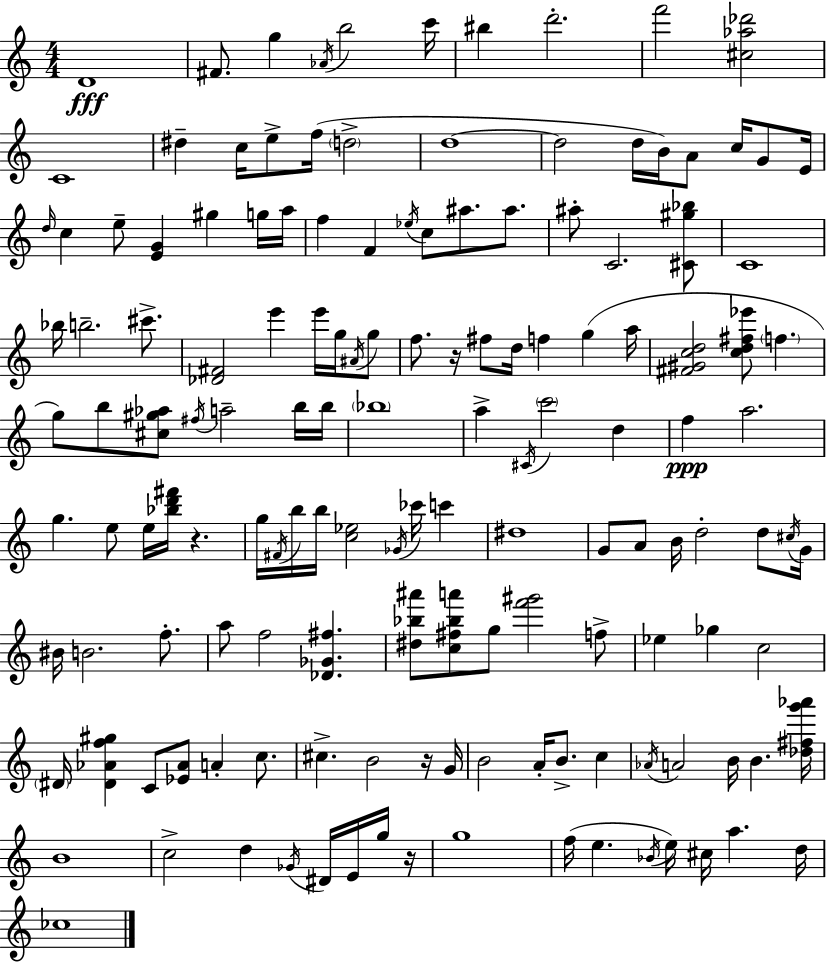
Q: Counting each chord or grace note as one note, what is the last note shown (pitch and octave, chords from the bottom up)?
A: Cb5